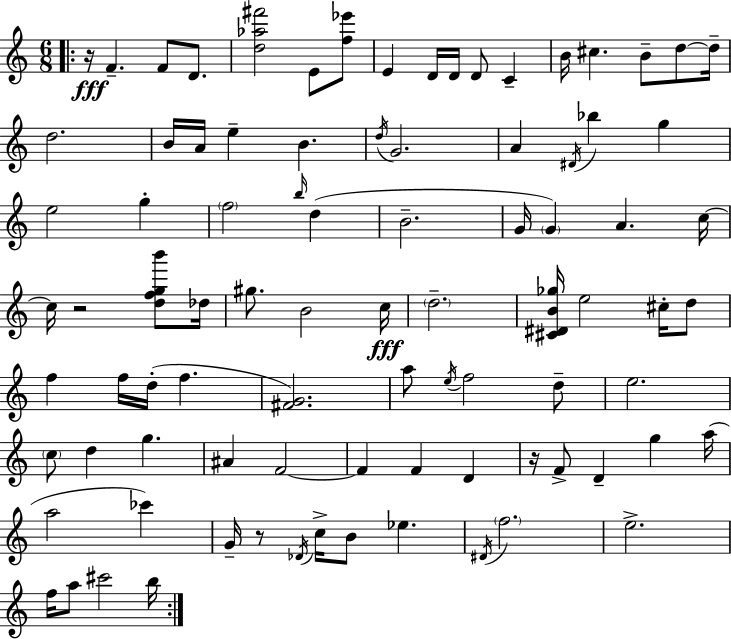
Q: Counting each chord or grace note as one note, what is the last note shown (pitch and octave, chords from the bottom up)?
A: B5